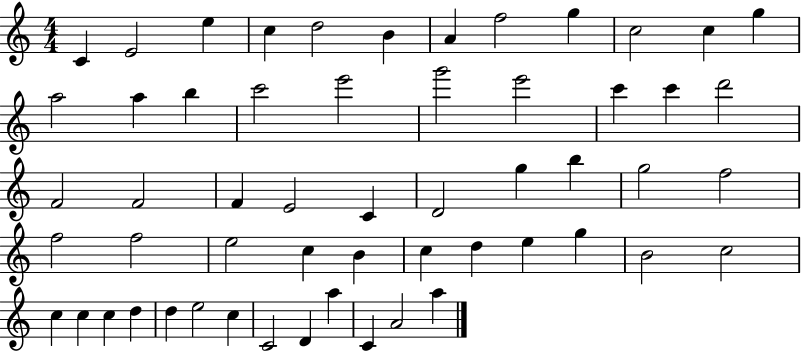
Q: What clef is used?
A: treble